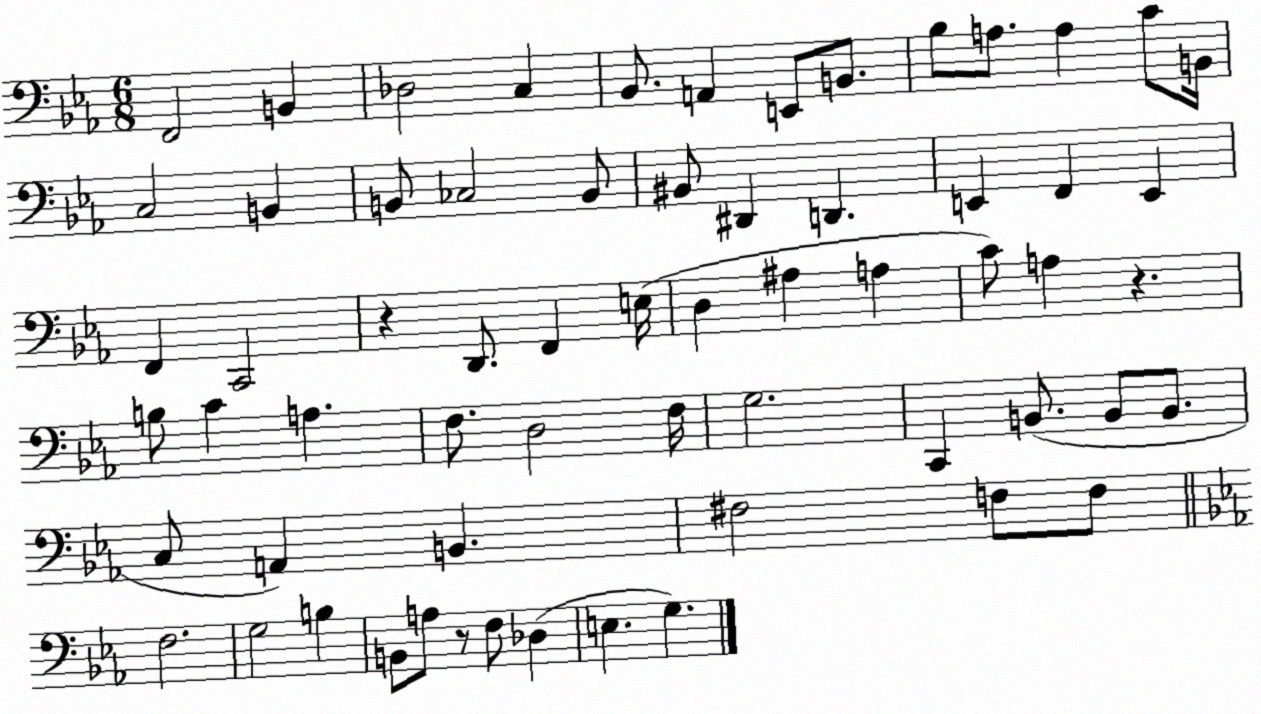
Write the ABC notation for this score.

X:1
T:
M:6/8
L:1/8
K:Eb clef=bass
F,,4 =B,,2 | _D,4 C,2 | B,,3/2 =A,,2 =E,, =B,,3/2 | B, =A,3/2 =A,2 C =B,,/2 |
C,4 =B,,2 | =B,, _C,4 =B,, | ^B,, ^D,,2 =D,,3 | =E,,2 F,,2 =E,,2 |
F,,2 C,,4 | z2 D,,3/2 F,,2 (=E,/2 | D,2 ^A,2 =A,2 | C) =A,2 z3 |
=B, C2 =A,3 | F,3/2 D,4 F,/2 | G,6 | C,,2 (=B,,3/2 =B,, =B,,3/2 |
C, =A,,2) =B,,3 | ^F,4 =F, =F, ||
K:Cm clef=bass
F,6 | G,4 =B,2 | =B,, =A, z F, (_D,2 | =E,3 G,3) |]